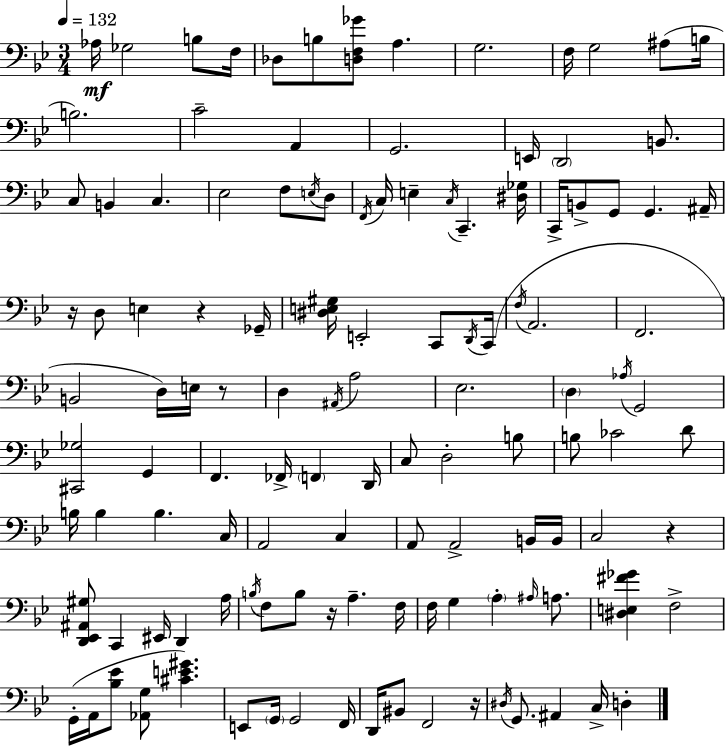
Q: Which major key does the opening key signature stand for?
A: Bb major